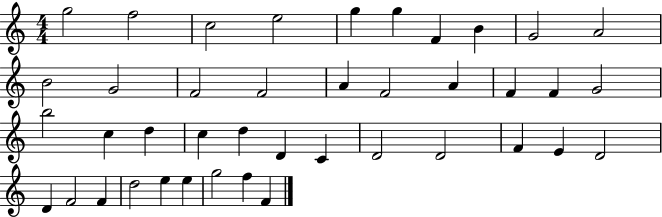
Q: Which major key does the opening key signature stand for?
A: C major